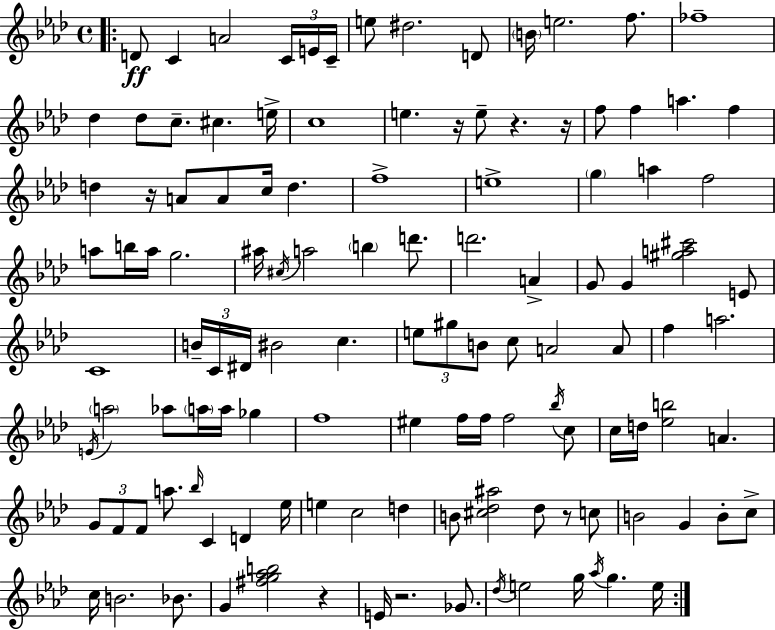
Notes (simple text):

D4/e C4/q A4/h 3(C4/s E4/s C4/s) E5/e D#5/h. D4/e B4/s E5/h. F5/e. Fb5/w Db5/q Db5/e C5/e. C#5/q. E5/s C5/w E5/q. R/s E5/e R/q. R/s F5/e F5/q A5/q. F5/q D5/q R/s A4/e A4/e C5/s D5/q. F5/w E5/w G5/q A5/q F5/h A5/e B5/s A5/s G5/h. A#5/s {C#5/s} A5/h B5/q D6/e. D6/h. A4/q G4/e G4/q [G#5,A5,C#6]/h E4/e C4/w 3(B4/s C4/s D#4/s) B#4/h C5/q. 3(E5/e G#5/e B4/e) C5/e A4/h A4/e F5/q A5/h. {E4/s} A5/h Ab5/e A5/s A5/s Gb5/q F5/w E#5/q F5/s F5/s F5/h {Bb5/s} C5/e C5/s D5/s [Eb5,B5]/h A4/q. 3(G4/e F4/e F4/e) A5/e. {Bb5/s} C4/q D4/q Eb5/s E5/q C5/h D5/q B4/e [C#5,Db5,A#5]/h Db5/e R/e C5/e B4/h G4/q B4/e C5/e C5/s B4/h. Bb4/e. G4/q [F#5,G5,Ab5,B5]/h R/q E4/s R/h. Gb4/e. {Db5/s} E5/h G5/s {Ab5/s} G5/q. E5/s